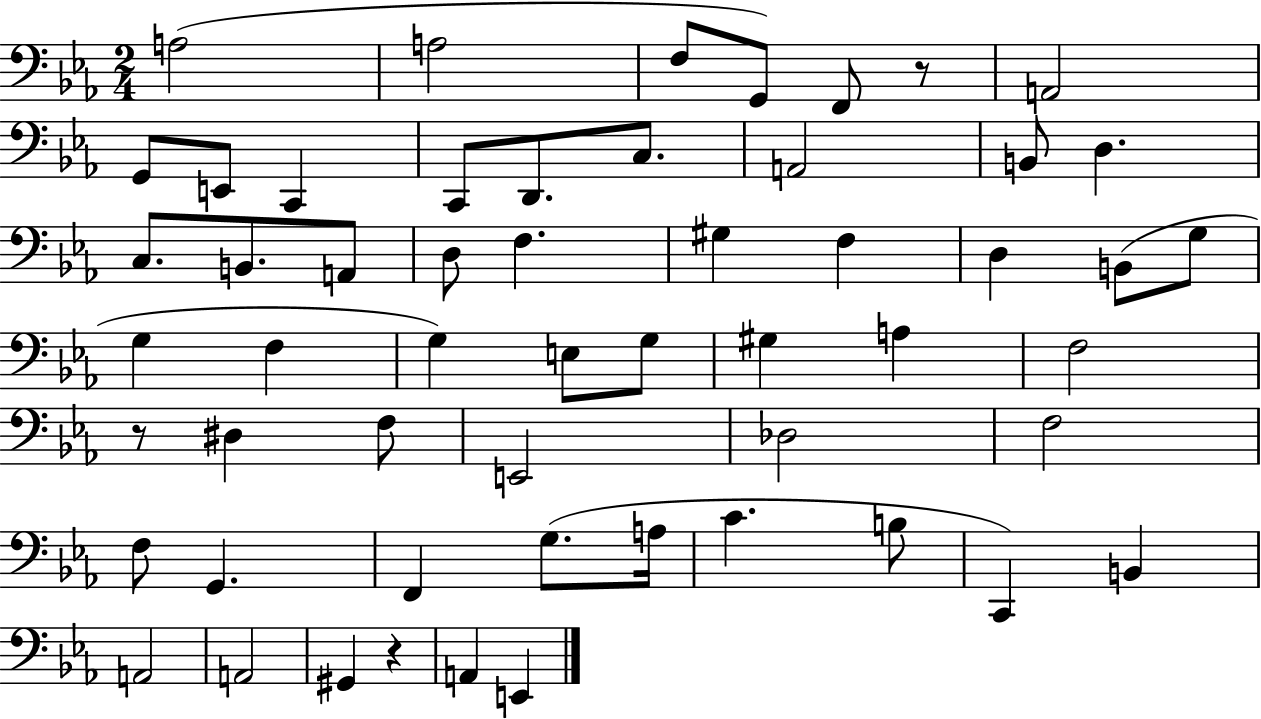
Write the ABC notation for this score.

X:1
T:
M:2/4
L:1/8
K:Eb clef=bass
(=A,4 | =A,4 | F, G,,) F,, z | =A,,4 |
G,, =E,, C,,2 | C,, D,,3/2 C,3/2 | =A,,4 | =B,, D,3 |
C,3/2 =B,,3/2 =A,, | D, F,3 | ^G,2 F,2 | D,2 (=B,, G, |
G,2 F,2 | G,2) =E, G, | ^G,2 =A,2 | F,4 |
z ^D,2 F, | =E,,4 | _D,4 | F,4 |
F, G,,3 | F,,2 (G,3/2 =A,/2 | C3 =B, | C,,2) =B,,2 |
=A,,4 | =A,,4 | ^G,,2 z2 | =A,,2 =E,,2 |]